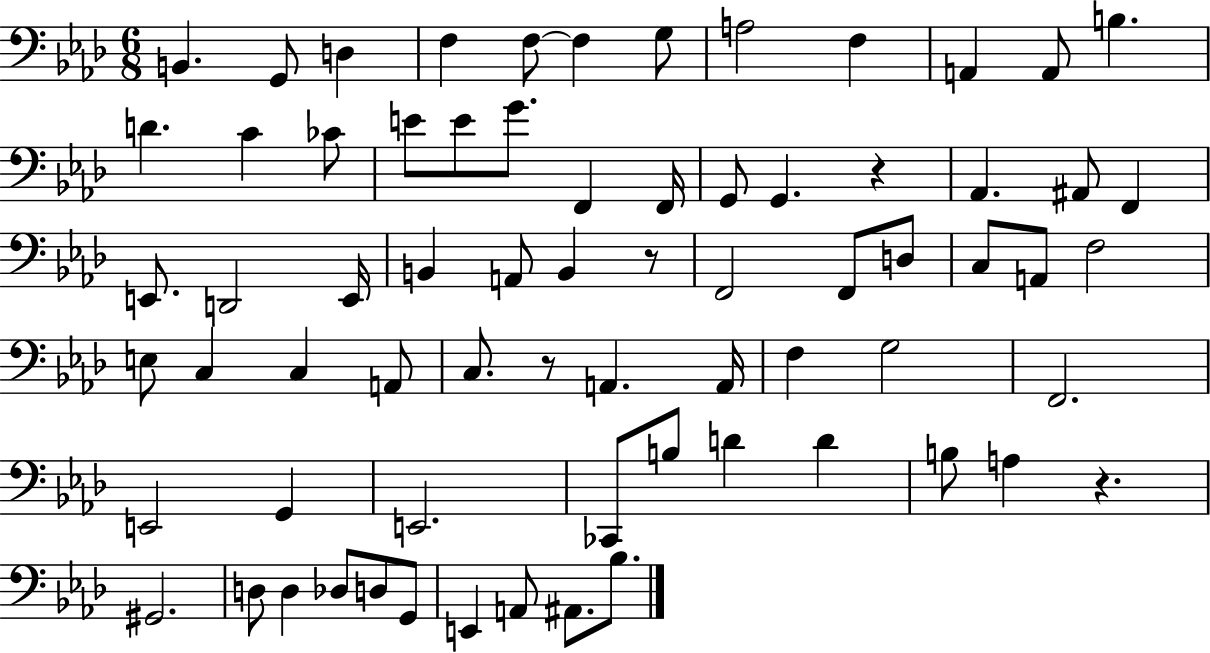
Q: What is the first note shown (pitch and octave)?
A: B2